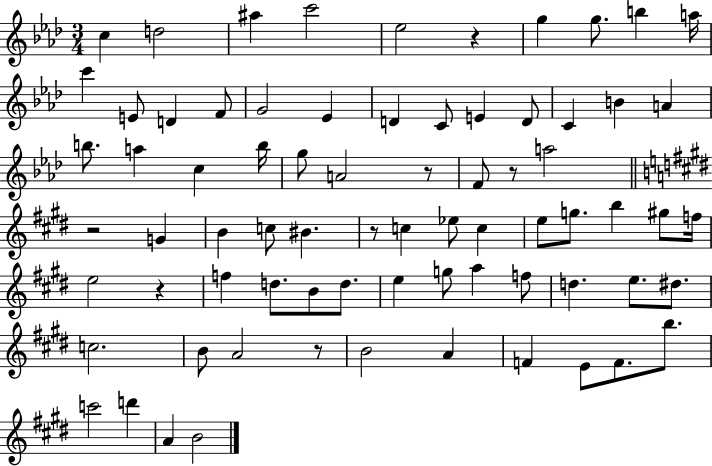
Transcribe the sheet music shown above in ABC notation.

X:1
T:
M:3/4
L:1/8
K:Ab
c2 =d4 | ^a2 c'4 | e4 z2 | g2 g3/2 =b2 =a/2 |
c'2 =E =D2 F | G4 E2 | =D2 C =E2 =D | C2 =B2 =A2 |
=b3/2 =a2 c2 =b/2 | g =A4 z | F z =a4 ||
K:E
z4 =G2 | B2 =c ^B3 | z =c2 _e =c2 | e =g3/2 b2 ^g =f/2 |
e4 z2 | =f2 =d3/2 B =d3/2 | e2 =g a2 =f | =d3 e3/2 ^d3/2 |
=c6 | B A4 z | B4 A2 | =F2 E =F3/2 b3/2 |
=c'4 =d'2 | A2 B4 |]